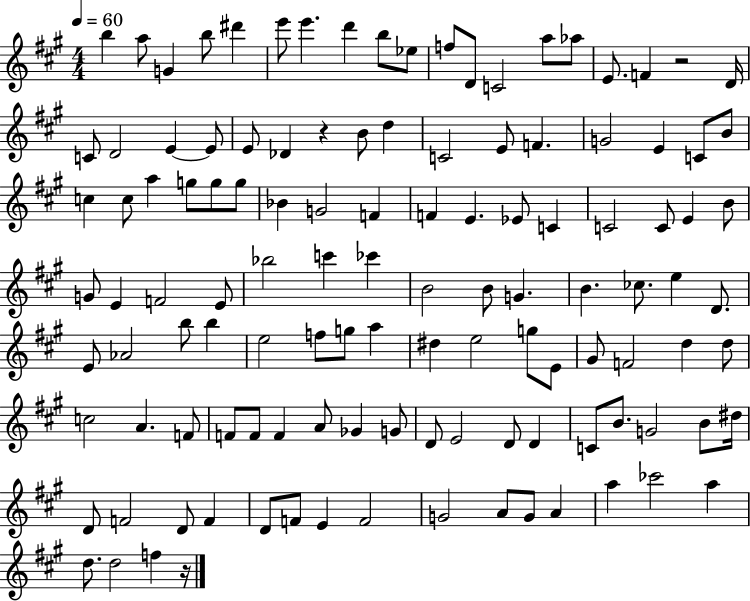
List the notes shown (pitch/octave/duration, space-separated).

B5/q A5/e G4/q B5/e D#6/q E6/e E6/q. D6/q B5/e Eb5/e F5/e D4/e C4/h A5/e Ab5/e E4/e. F4/q R/h D4/s C4/e D4/h E4/q E4/e E4/e Db4/q R/q B4/e D5/q C4/h E4/e F4/q. G4/h E4/q C4/e B4/e C5/q C5/e A5/q G5/e G5/e G5/e Bb4/q G4/h F4/q F4/q E4/q. Eb4/e C4/q C4/h C4/e E4/q B4/e G4/e E4/q F4/h E4/e Bb5/h C6/q Cb6/q B4/h B4/e G4/q. B4/q. Cb5/e. E5/q D4/e. E4/e Ab4/h B5/e B5/q E5/h F5/e G5/e A5/q D#5/q E5/h G5/e E4/e G#4/e F4/h D5/q D5/e C5/h A4/q. F4/e F4/e F4/e F4/q A4/e Gb4/q G4/e D4/e E4/h D4/e D4/q C4/e B4/e. G4/h B4/e D#5/s D4/e F4/h D4/e F4/q D4/e F4/e E4/q F4/h G4/h A4/e G4/e A4/q A5/q Cb6/h A5/q D5/e. D5/h F5/q R/s